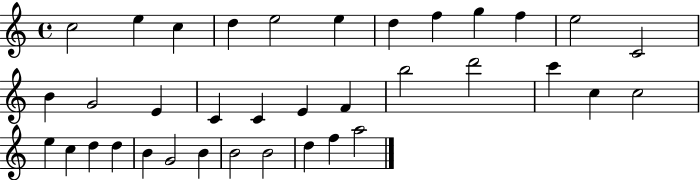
C5/h E5/q C5/q D5/q E5/h E5/q D5/q F5/q G5/q F5/q E5/h C4/h B4/q G4/h E4/q C4/q C4/q E4/q F4/q B5/h D6/h C6/q C5/q C5/h E5/q C5/q D5/q D5/q B4/q G4/h B4/q B4/h B4/h D5/q F5/q A5/h